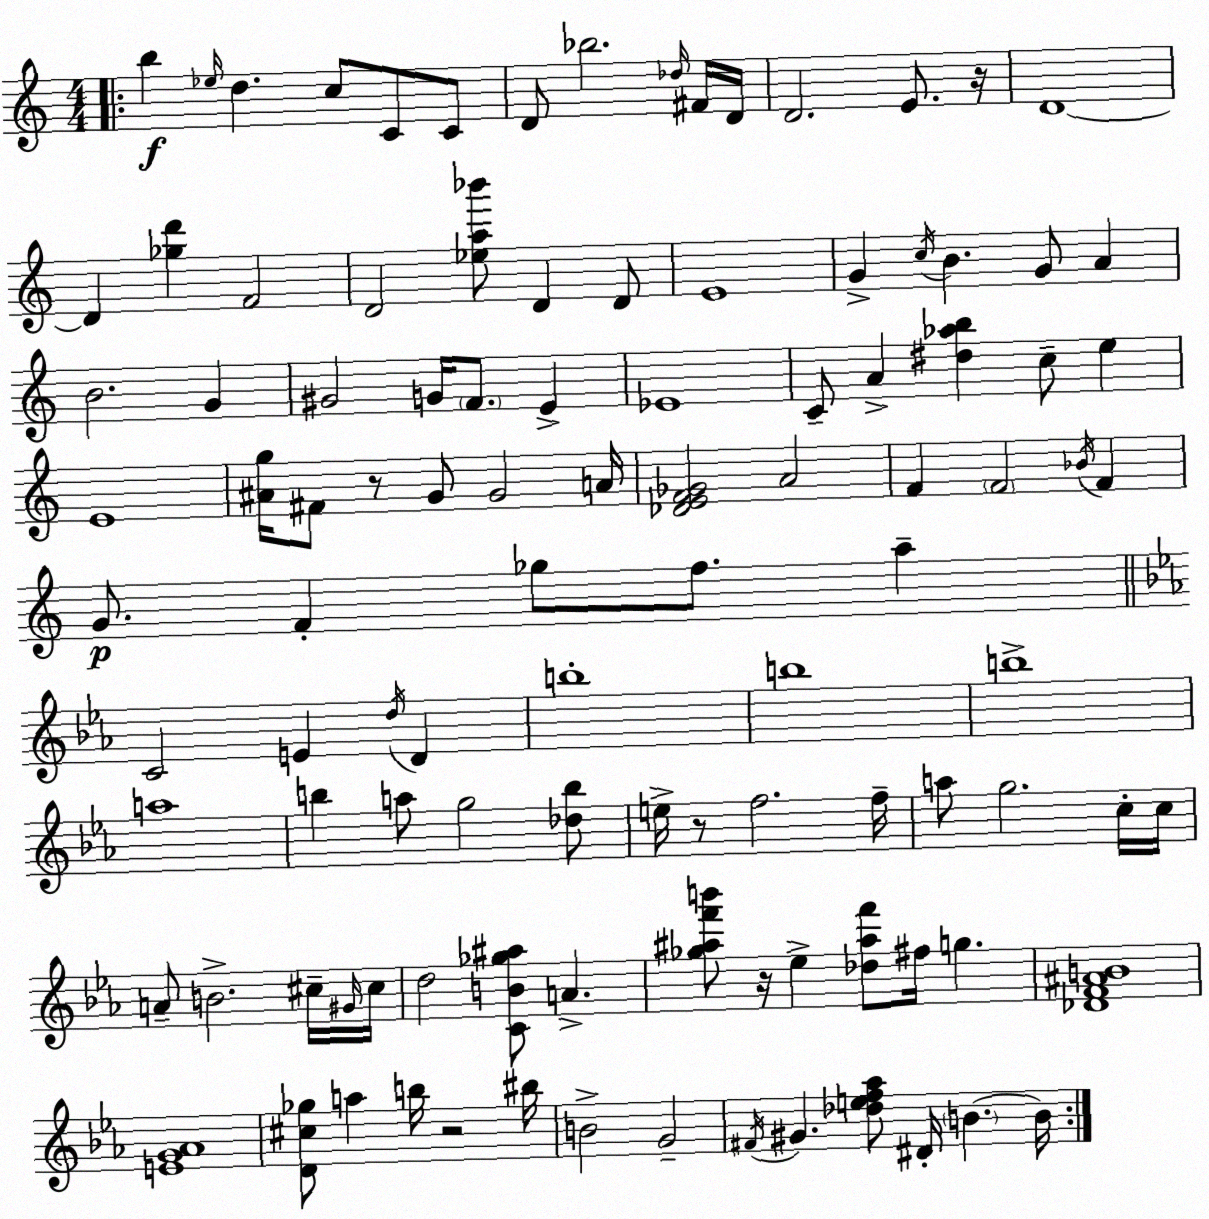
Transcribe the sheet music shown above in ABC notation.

X:1
T:
M:4/4
L:1/8
K:C
|: !f!b2 {_e/2} d3 c C C | D _b6 {_d/2} ^F/2 =D/2 | D6 E3/2 z/2 | D8- |
D2 [_gd']2 F4 | D4 [_ea_b'] D2 D | E8 | !accent!G2 {/c/2} B3 G A2 |
B6 G2 | ^G4 =G/2 F3/2 !accent!E2 | _E8 | !tenuto!C !accent!A2 [^d_ab]2 !tenuto!c e2 |
E8 | [^Ag]/2 ^F z G G4 =A/2 | [_DEF_G]4 A4 | F2 F4 {/_B/2} F2 |
!p!G3/2 .F2 _g f3/2 !tenuto!a2 ||
K:Cm
C4 =E2 {/d/2} D2 | .=b8 | =b8 | !accent!=b8 |
=a8 | =b2 =a g4 [_d=b] | !accent!=e/2 z f6 !tenuto!f/2 | =a g6 .c/2 c/2 |
!tenuto!=A !accent!=B6 !tenuto!^c/2 {^G/2} ^c/2 | d4 [C=B_g^a] !accent!=A3 | [_g^af'=b'] z/2 !accent!e2 [_d^af'] ^f/2 =g3 | [_DF^A=B]8 |
[=EGA]8 | [D^c_g] =a2 =b/2 z4 ^b/2 | !accent!=B4 !tenuto!G4 | {/^F/2} ^G3 [_d=e=fa] .^D/2 =B3- =B/2 :|